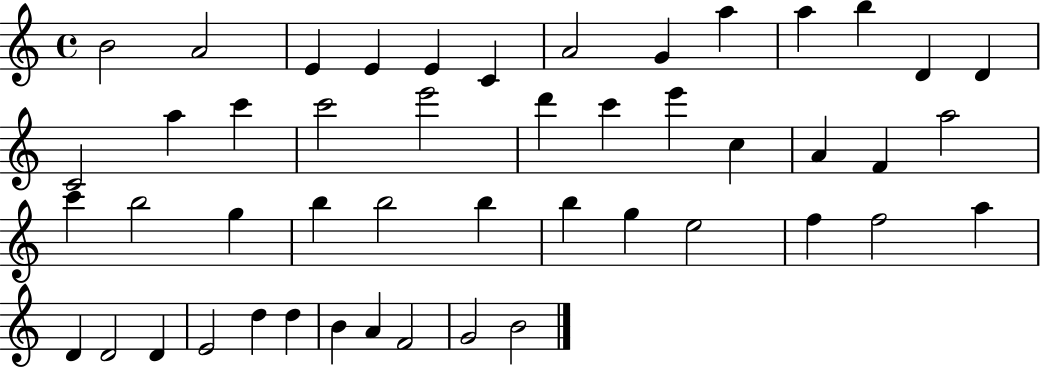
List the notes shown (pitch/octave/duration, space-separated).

B4/h A4/h E4/q E4/q E4/q C4/q A4/h G4/q A5/q A5/q B5/q D4/q D4/q C4/h A5/q C6/q C6/h E6/h D6/q C6/q E6/q C5/q A4/q F4/q A5/h C6/q B5/h G5/q B5/q B5/h B5/q B5/q G5/q E5/h F5/q F5/h A5/q D4/q D4/h D4/q E4/h D5/q D5/q B4/q A4/q F4/h G4/h B4/h